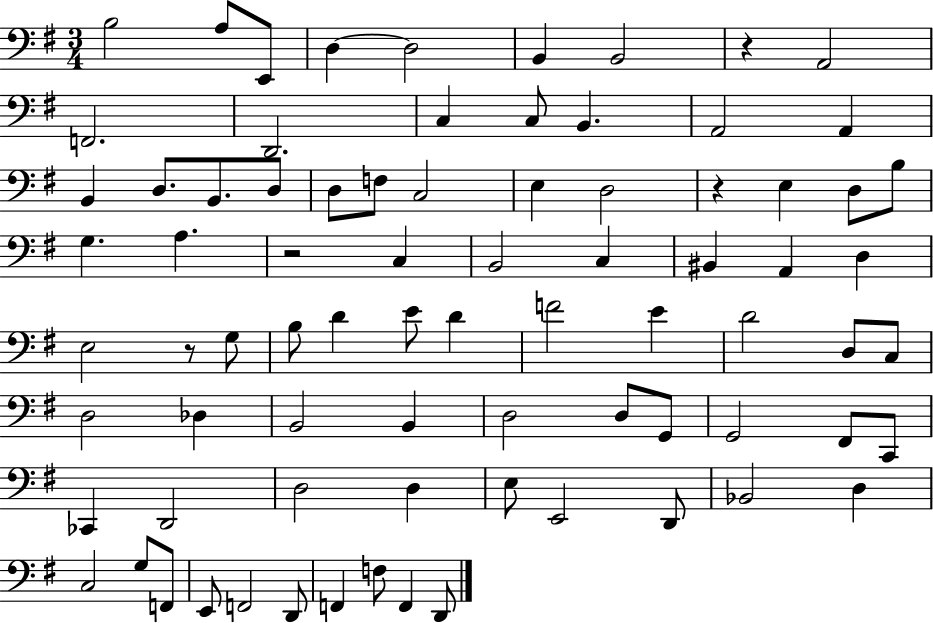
{
  \clef bass
  \numericTimeSignature
  \time 3/4
  \key g \major
  b2 a8 e,8 | d4~ d2 | b,4 b,2 | r4 a,2 | \break f,2. | d,2. | c4 c8 b,4. | a,2 a,4 | \break b,4 d8. b,8. d8 | d8 f8 c2 | e4 d2 | r4 e4 d8 b8 | \break g4. a4. | r2 c4 | b,2 c4 | bis,4 a,4 d4 | \break e2 r8 g8 | b8 d'4 e'8 d'4 | f'2 e'4 | d'2 d8 c8 | \break d2 des4 | b,2 b,4 | d2 d8 g,8 | g,2 fis,8 c,8 | \break ces,4 d,2 | d2 d4 | e8 e,2 d,8 | bes,2 d4 | \break c2 g8 f,8 | e,8 f,2 d,8 | f,4 f8 f,4 d,8 | \bar "|."
}